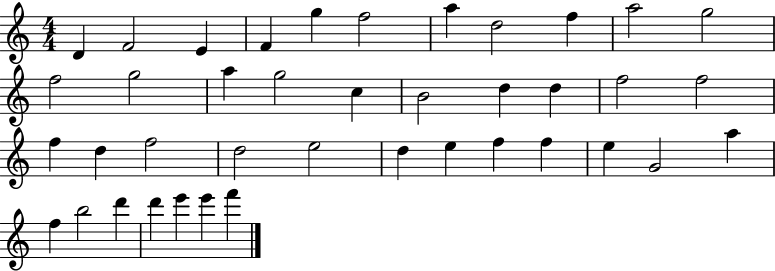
{
  \clef treble
  \numericTimeSignature
  \time 4/4
  \key c \major
  d'4 f'2 e'4 | f'4 g''4 f''2 | a''4 d''2 f''4 | a''2 g''2 | \break f''2 g''2 | a''4 g''2 c''4 | b'2 d''4 d''4 | f''2 f''2 | \break f''4 d''4 f''2 | d''2 e''2 | d''4 e''4 f''4 f''4 | e''4 g'2 a''4 | \break f''4 b''2 d'''4 | d'''4 e'''4 e'''4 f'''4 | \bar "|."
}